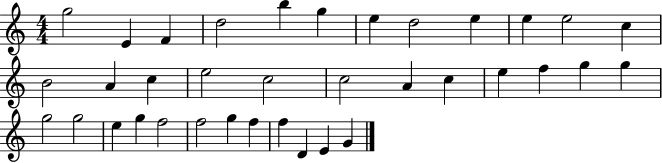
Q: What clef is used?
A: treble